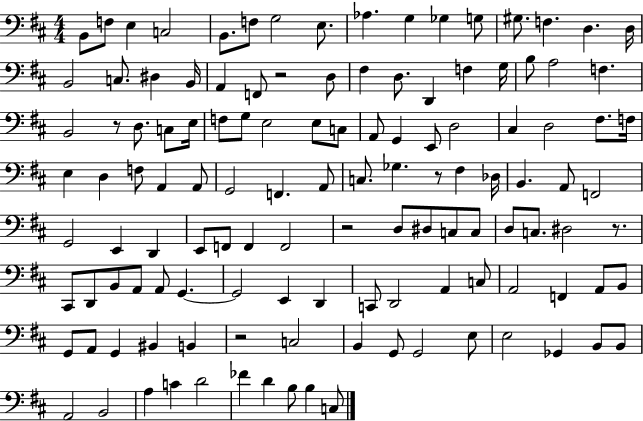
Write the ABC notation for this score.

X:1
T:
M:4/4
L:1/8
K:D clef=bass
B,, =F, E,2 =C,4 | B,,3/2 =F, G,4 E,3/2 | _A,3 G,2 _G,2 =G, | ^G,3/2 =F,3 D,3 D,/2 |
B,,4 =C,3/2 ^D,2 B,,/2 | A,,2 =F,, z4 D, | F,2 D,3/2 D,,2 =F,2 G,/2 | B, A,4 =F,3 |
B,,4 z D,3/2 =C, E,/2 | =F, G, E,4 E, =C, | A,, G,,2 E,, D,4 | C,2 D,4 F,3/2 =F,/2 |
E,2 D,2 =F, A,,2 A,, | G,,4 =F,,3 A,, | =C,3/2 _G,3 z F,2 _D,/2 | B,,3 A,, =F,,4 |
G,,4 E,,2 D,,2 | E,, =F,, =F,,2 =F,,4 | z4 D, ^D, =C, =C, | D, =C,3/2 ^D,4 z3/2 |
C,, D,, B,, A,, A,, G,,3- | G,,4 E,,2 D,,2 | =C,, D,,4 A,,2 =C, | A,,4 =F,,2 A,, B,, |
G,, A,, G,,2 ^B,,2 =B,,2 | z4 =C,4 | B,,2 G,, G,,4 E, | E,4 _G,,2 B,, B,, |
A,,4 B,,4 | A,2 =C2 D4 | _F2 D2 B, B,2 =C, |]